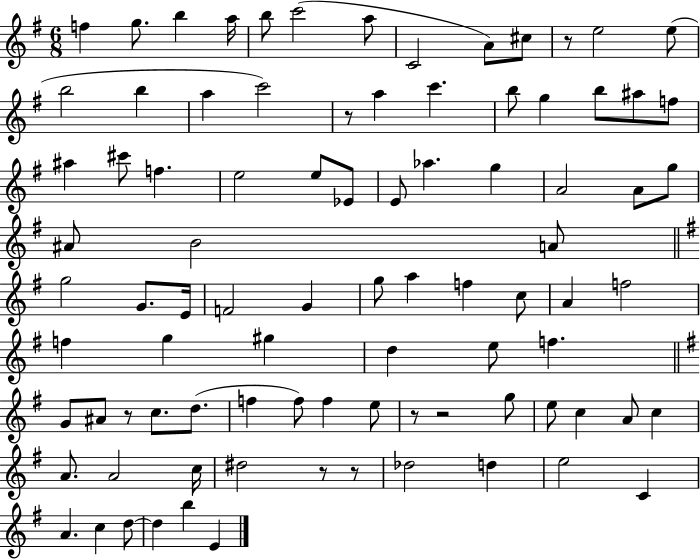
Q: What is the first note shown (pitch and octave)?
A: F5